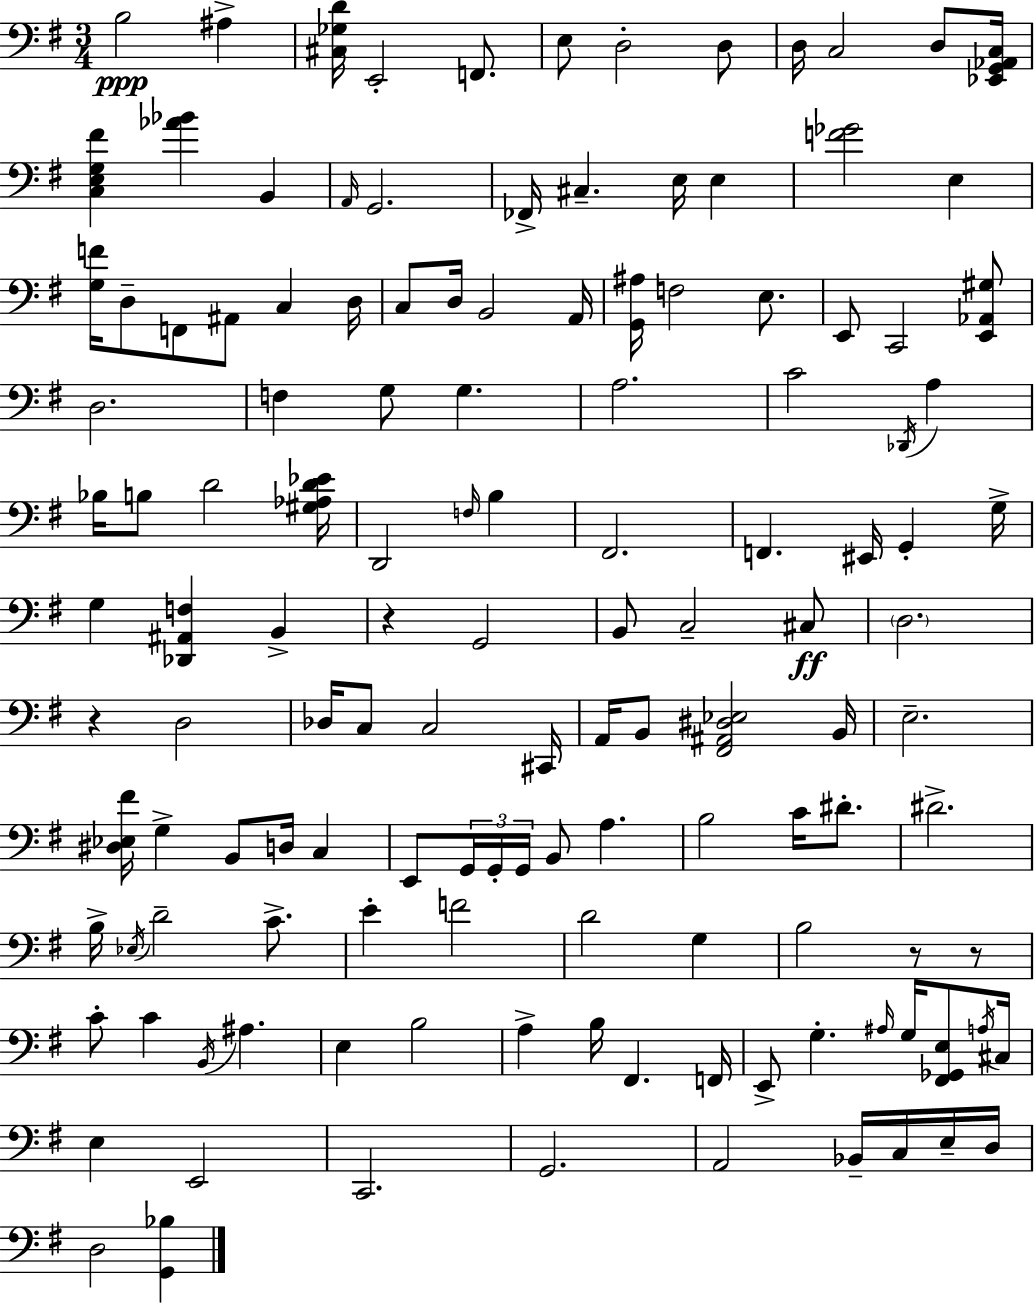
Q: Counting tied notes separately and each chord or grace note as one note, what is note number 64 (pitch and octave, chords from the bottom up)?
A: B2